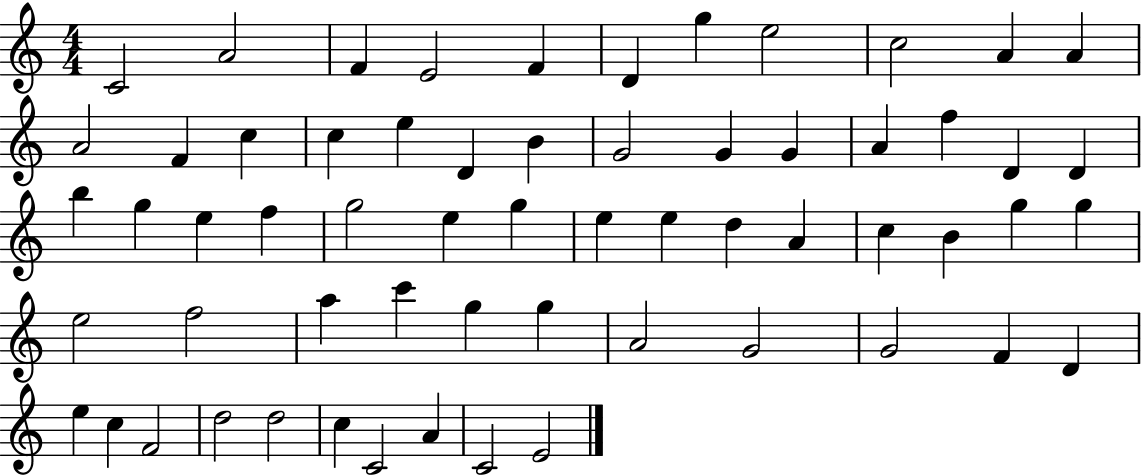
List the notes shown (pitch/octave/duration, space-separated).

C4/h A4/h F4/q E4/h F4/q D4/q G5/q E5/h C5/h A4/q A4/q A4/h F4/q C5/q C5/q E5/q D4/q B4/q G4/h G4/q G4/q A4/q F5/q D4/q D4/q B5/q G5/q E5/q F5/q G5/h E5/q G5/q E5/q E5/q D5/q A4/q C5/q B4/q G5/q G5/q E5/h F5/h A5/q C6/q G5/q G5/q A4/h G4/h G4/h F4/q D4/q E5/q C5/q F4/h D5/h D5/h C5/q C4/h A4/q C4/h E4/h